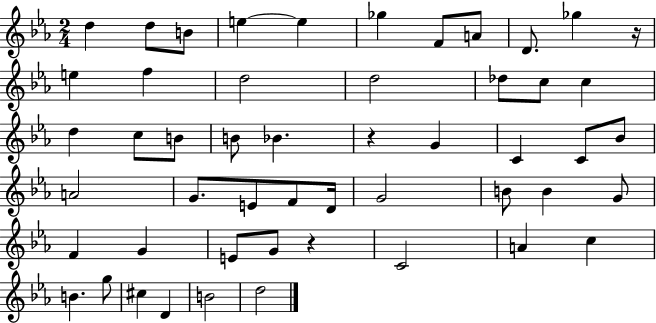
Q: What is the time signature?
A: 2/4